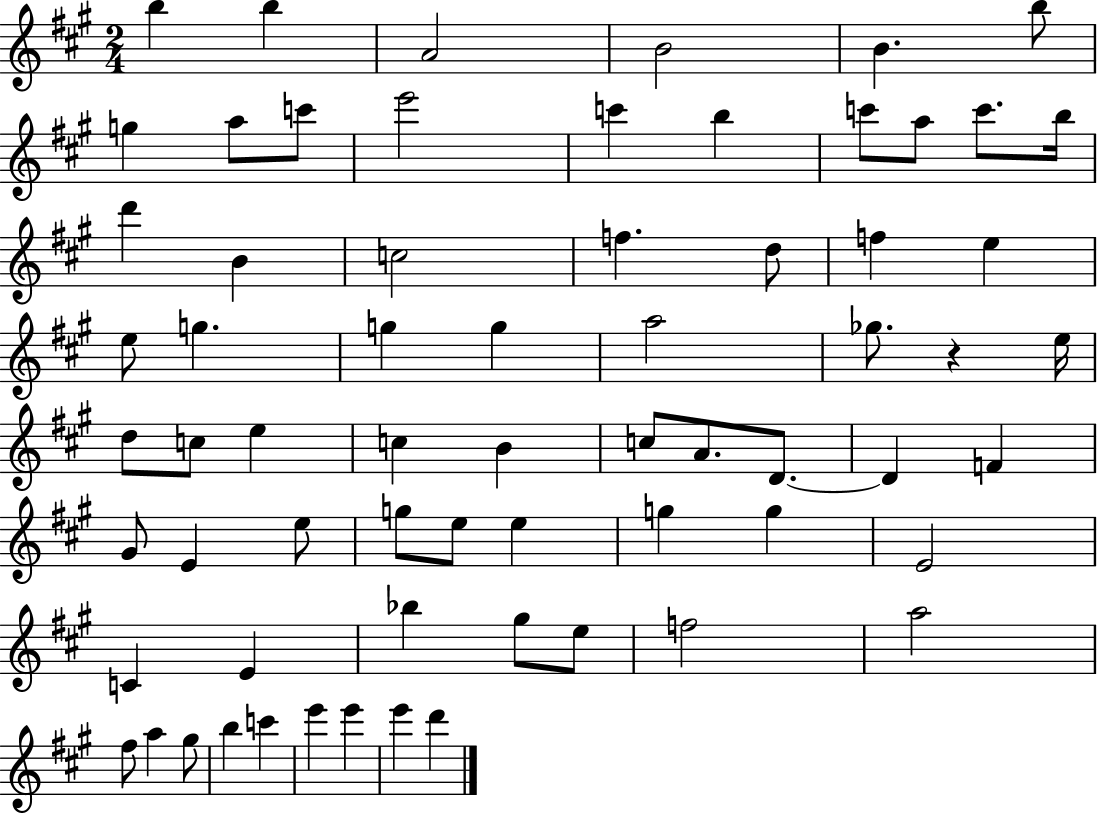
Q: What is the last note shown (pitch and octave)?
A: D6